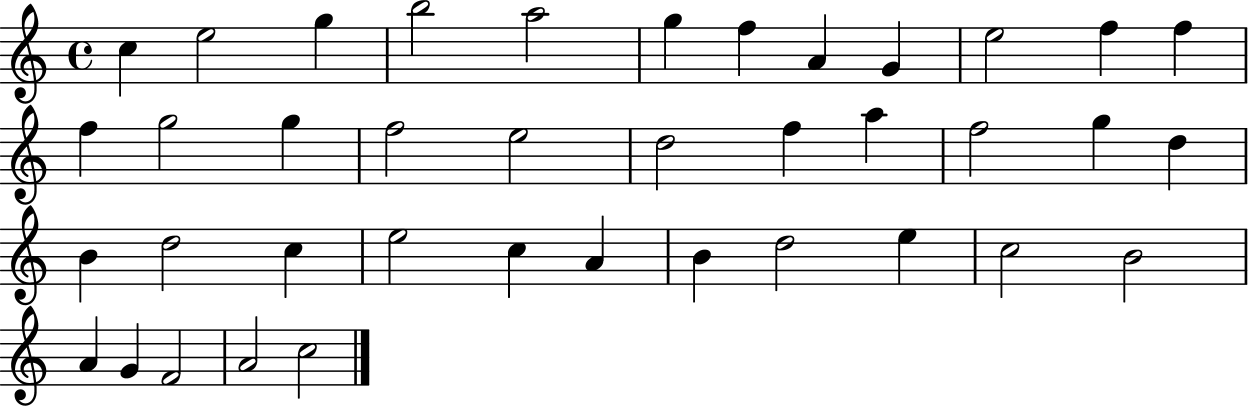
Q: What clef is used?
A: treble